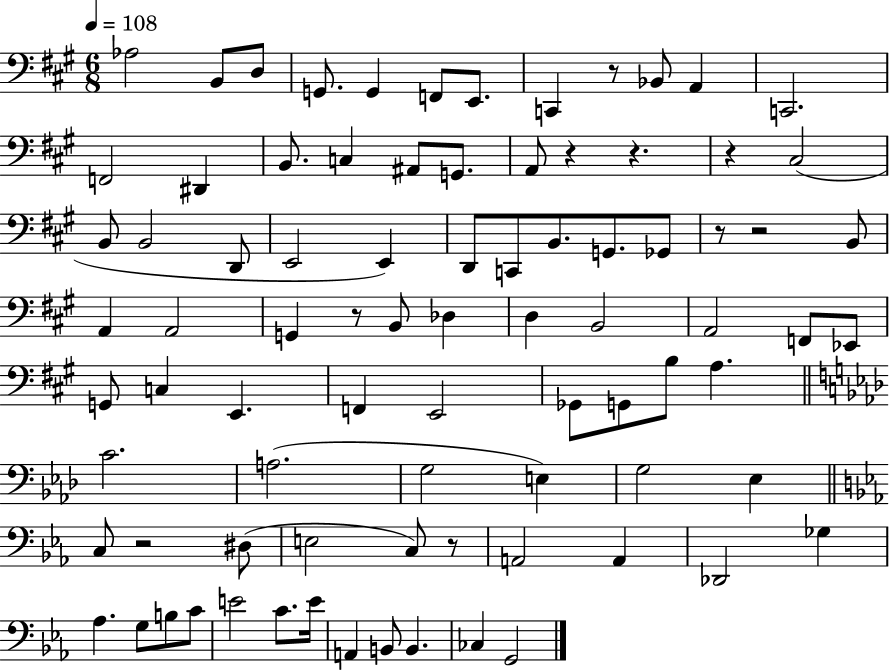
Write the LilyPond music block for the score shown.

{
  \clef bass
  \numericTimeSignature
  \time 6/8
  \key a \major
  \tempo 4 = 108
  aes2 b,8 d8 | g,8. g,4 f,8 e,8. | c,4 r8 bes,8 a,4 | c,2. | \break f,2 dis,4 | b,8. c4 ais,8 g,8. | a,8 r4 r4. | r4 cis2( | \break b,8 b,2 d,8 | e,2 e,4) | d,8 c,8 b,8. g,8. ges,8 | r8 r2 b,8 | \break a,4 a,2 | g,4 r8 b,8 des4 | d4 b,2 | a,2 f,8 ees,8 | \break g,8 c4 e,4. | f,4 e,2 | ges,8 g,8 b8 a4. | \bar "||" \break \key f \minor c'2. | a2.( | g2 e4) | g2 ees4 | \break \bar "||" \break \key c \minor c8 r2 dis8( | e2 c8) r8 | a,2 a,4 | des,2 ges4 | \break aes4. g8 b8 c'8 | e'2 c'8. e'16 | a,4 b,8 b,4. | ces4 g,2 | \break \bar "|."
}